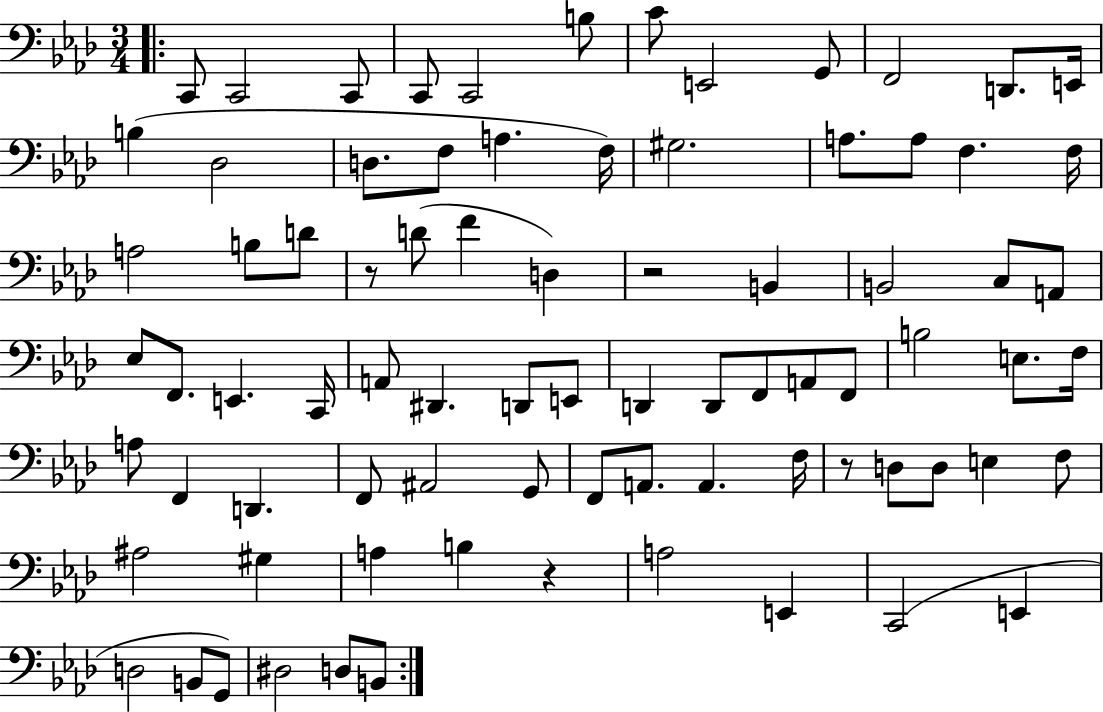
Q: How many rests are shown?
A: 4